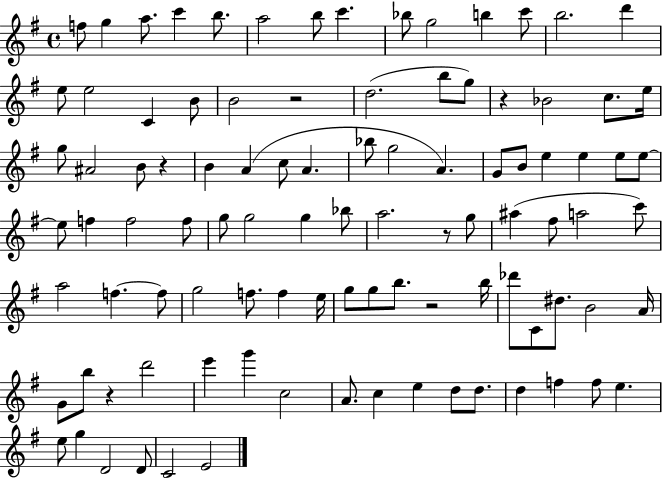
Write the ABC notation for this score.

X:1
T:
M:C
L:1/8
K:G
=f g2 a3/2 c'2 b3/2 | a4 b c'3 | _b g4 =b2 c' | b6 d'2 |
e e4 C2 B | B4 z4 | (d6 b g) | z2 _B4 c3/2 e/2 |
g ^A4 B z2 | B2 (A2 c A3 | _b g4 A3) | G B e2 e2 e e- |
e =f2 =f4 =f | g g4 g2 _b | a6 z g | (^a2 f =a4 c') |
a4 =f3- =f | g4 =f3/2 =f2 e/2 | g g b3/2 z4 b/2 | _d' C ^d3/2 B4 A/2 |
G b z2 d'4 | e'2 g'2 c4 | A3/2 c2 e2 d d3/2 | d2 =f2 =f e3 |
e g2 D4 D | C4 E4 |]